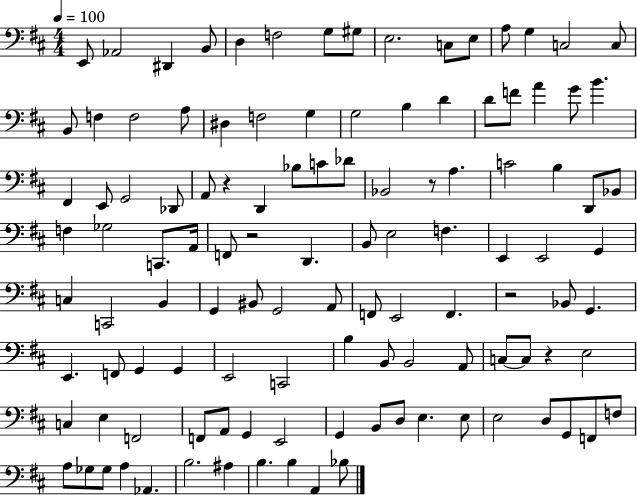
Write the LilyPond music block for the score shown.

{
  \clef bass
  \numericTimeSignature
  \time 4/4
  \key d \major
  \tempo 4 = 100
  e,8 aes,2 dis,4 b,8 | d4 f2 g8 gis8 | e2. c8 e8 | a8 g4 c2 c8 | \break b,8 f4 f2 a8 | dis4 f2 g4 | g2 b4 d'4 | d'8 f'8 a'4 g'8 b'4. | \break fis,4 e,8 g,2 des,8 | a,8 r4 d,4 bes8 c'8 des'8 | bes,2 r8 a4. | c'2 b4 d,8 bes,8 | \break f4 ges2 c,8. a,16 | f,8 r2 d,4. | b,8 e2 f4. | e,4 e,2 g,4 | \break c4 c,2 b,4 | g,4 bis,8 g,2 a,8 | f,8 e,2 f,4. | r2 bes,8 g,4. | \break e,4. f,8 g,4 g,4 | e,2 c,2 | b4 b,8 b,2 a,8 | c8~ c8 r4 e2 | \break c4 e4 f,2 | f,8 a,8 g,4 e,2 | g,4 b,8 d8 e4. e8 | e2 d8 g,8 f,8 f8 | \break a8 ges8 ges8 a4 aes,4. | b2. ais4 | b4. b4 a,4 bes8 | \bar "|."
}